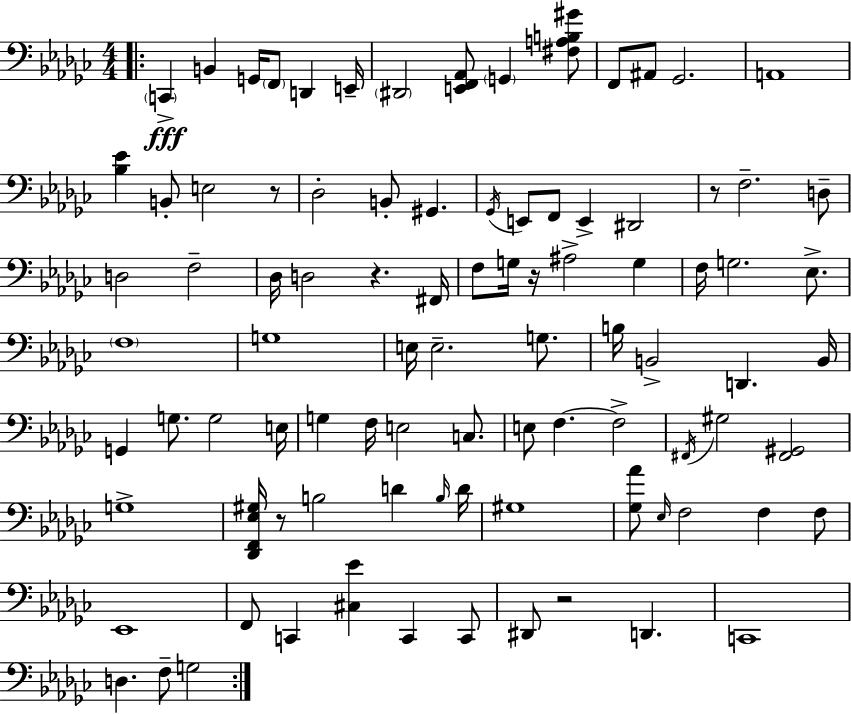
{
  \clef bass
  \numericTimeSignature
  \time 4/4
  \key ees \minor
  \repeat volta 2 { \bar ".|:" \parenthesize c,4->\fff b,4 g,16 \parenthesize f,8 d,4 e,16-- | \parenthesize dis,2 <e, f, aes,>8 \parenthesize g,4 <fis a b gis'>8 | f,8 ais,8 ges,2. | a,1 | \break <bes ees'>4 b,8-. e2 r8 | des2-. b,8-. gis,4. | \acciaccatura { ges,16 } e,8 f,8 e,4-> dis,2 | r8 f2.-- d8-- | \break d2 f2-- | des16 d2 r4. fis,16 | f8 g16 r16 ais2-> g4 | f16 g2. ees8.-> | \break \parenthesize f1 | g1 | e16 e2.-- g8. | b16 b,2-> d,4. b,16 | \break g,4 g8. g2 e16 | g4 f16 e2 c8. | e8 f4.~ f2-> | \acciaccatura { fis,16 } gis2 <fis, gis,>2 | \break g1-> | <des, f, ees gis>16 r8 b2 d'4 \grace { b16 } d'16 | gis1 | <ges aes'>8 \grace { ees16 } f2 f4 f8 | \break ees,1 | f,8 c,4 <cis ees'>4 c,4 c,8 | dis,8 r2 d,4. | c,1 | \break d4. f8-- g2 | }
}